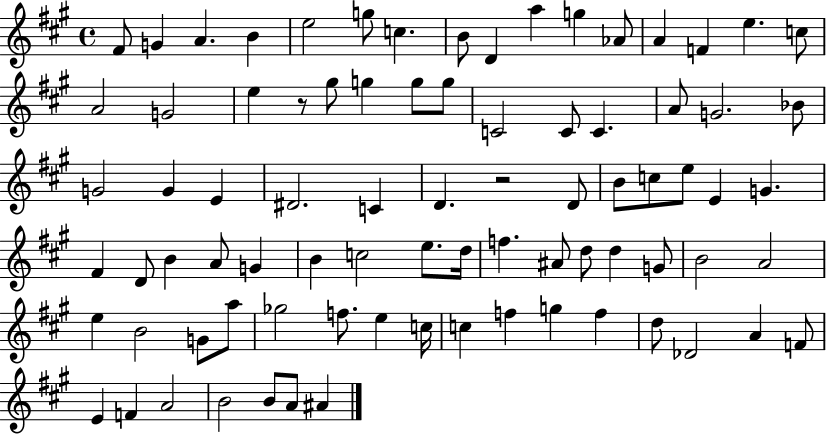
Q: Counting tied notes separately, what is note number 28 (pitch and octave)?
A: G4